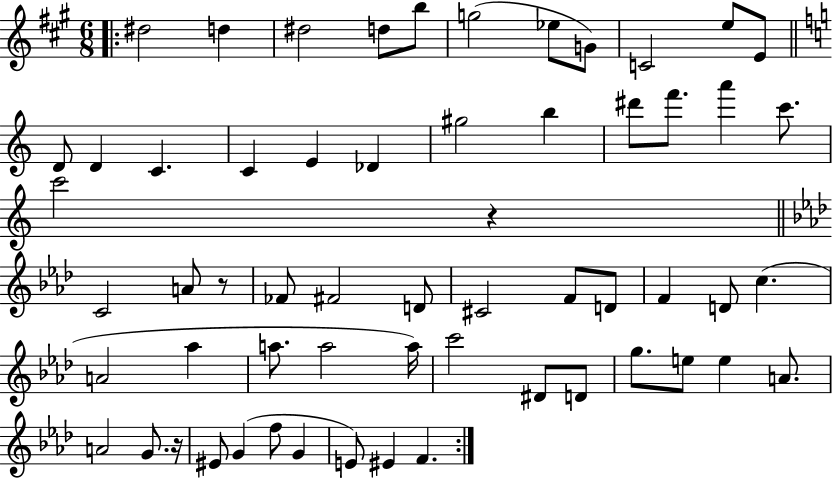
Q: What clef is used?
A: treble